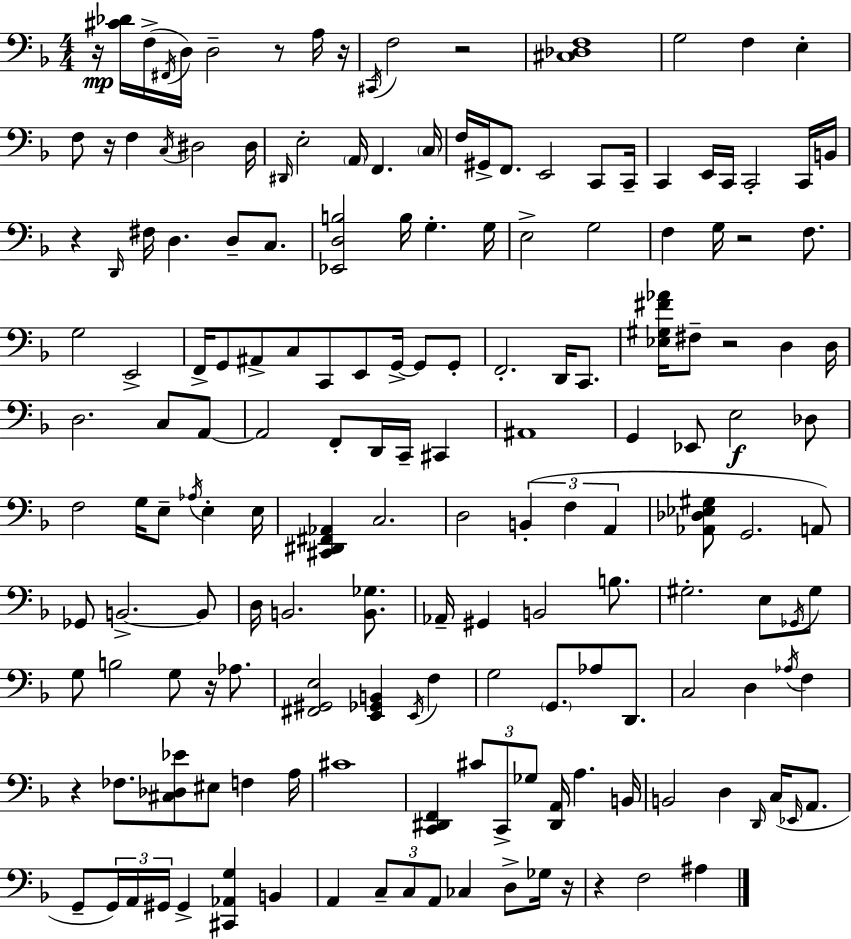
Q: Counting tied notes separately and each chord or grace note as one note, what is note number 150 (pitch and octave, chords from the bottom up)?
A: B2